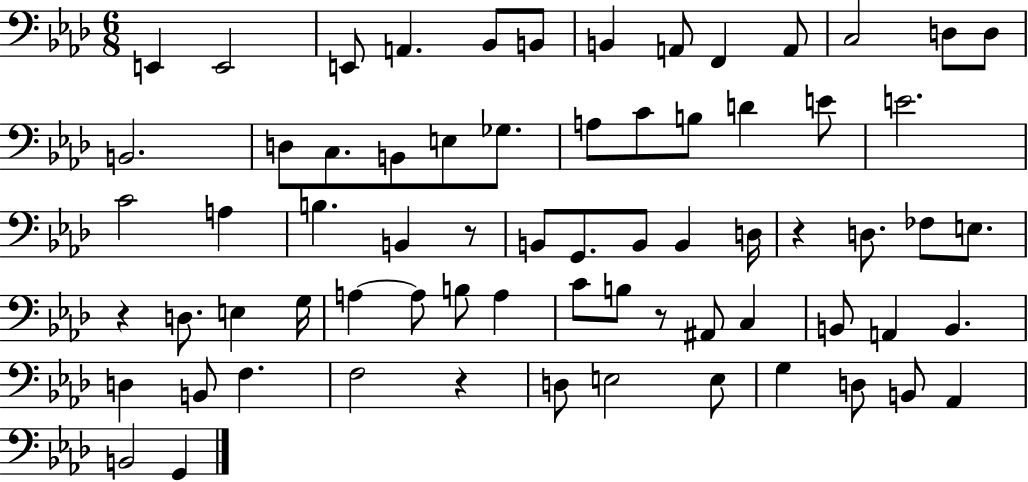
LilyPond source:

{
  \clef bass
  \numericTimeSignature
  \time 6/8
  \key aes \major
  e,4 e,2 | e,8 a,4. bes,8 b,8 | b,4 a,8 f,4 a,8 | c2 d8 d8 | \break b,2. | d8 c8. b,8 e8 ges8. | a8 c'8 b8 d'4 e'8 | e'2. | \break c'2 a4 | b4. b,4 r8 | b,8 g,8. b,8 b,4 d16 | r4 d8. fes8 e8. | \break r4 d8. e4 g16 | a4~ a8 b8 a4 | c'8 b8 r8 ais,8 c4 | b,8 a,4 b,4. | \break d4 b,8 f4. | f2 r4 | d8 e2 e8 | g4 d8 b,8 aes,4 | \break b,2 g,4 | \bar "|."
}